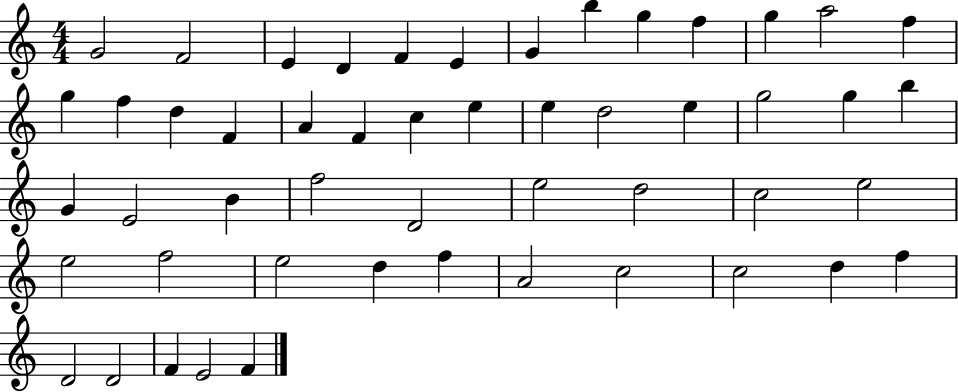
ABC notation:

X:1
T:
M:4/4
L:1/8
K:C
G4 F4 | E2 D2 F2 E2 | G2 b2 g2 f2 | g2 a4 f2 |
g2 f2 d2 F2 | A2 F2 c2 e2 | e2 d4 e2 | g4 g2 b2 |
G2 E4 B2 | f4 D4 | e4 d4 | c4 e4 |
e4 f4 | e4 d2 f2 | A4 c4 | c4 d2 f2 |
D4 D4 | F2 E4 F2 |]